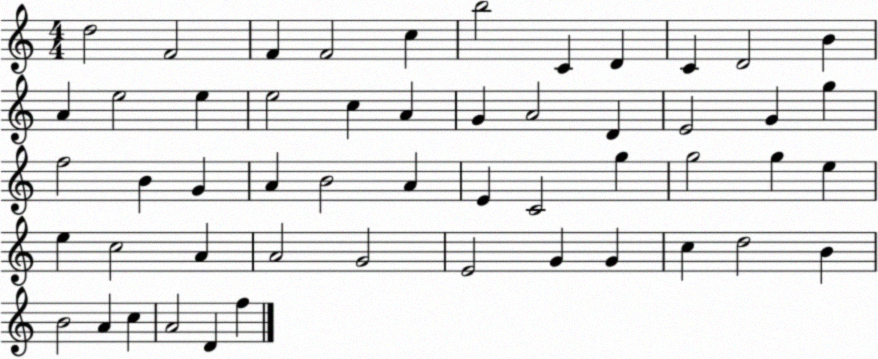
X:1
T:
M:4/4
L:1/8
K:C
d4 F4 | F2 F4 c2 | b4 C2 D2 | C2 D4 B2 |
A2 e4 e2 | e4 c2 A2 | G2 A4 D2 | E4 G2 g2 |
f4 B2 G2 | A2 B4 A2 | E2 C4 g2 | g4 g2 e2 |
e2 c4 A2 | A4 G4 | E4 G2 G2 | c2 d4 B2 |
B4 A2 c2 | A4 D2 f2 |]